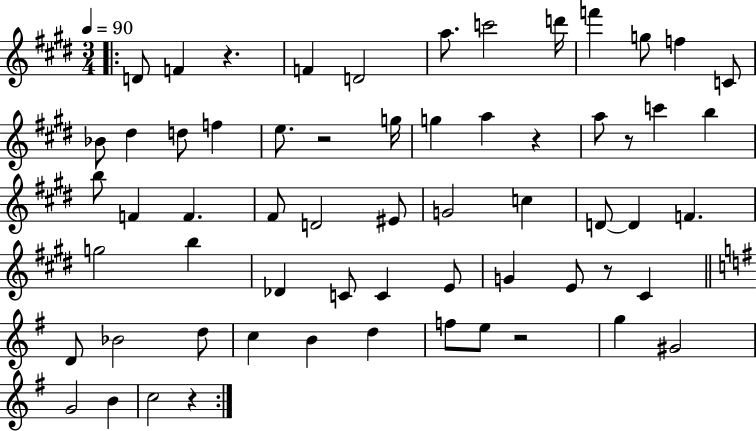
X:1
T:
M:3/4
L:1/8
Q:1/4=90
K:E
|: =D =F2 z3 | =F2 =D4 | a3/2 =c'4 =d'/2 | =f'2 =g =f2 =C |
_B d2 =d =f2 | e3/2 z4 =g/2 | =g2 a2 z2 | a z =c'2 b2 |
b =F2 =F3 | F =D4 ^E | =G4 =c2 | =D- =D2 =F3 |
=g4 b2 | _D2 =C =C2 E | =G2 E z C2 ||
K:G
D _B4 d | c2 B2 d2 | =f e z4 | g2 ^G4 |
G4 B2 | c4 z2 :|